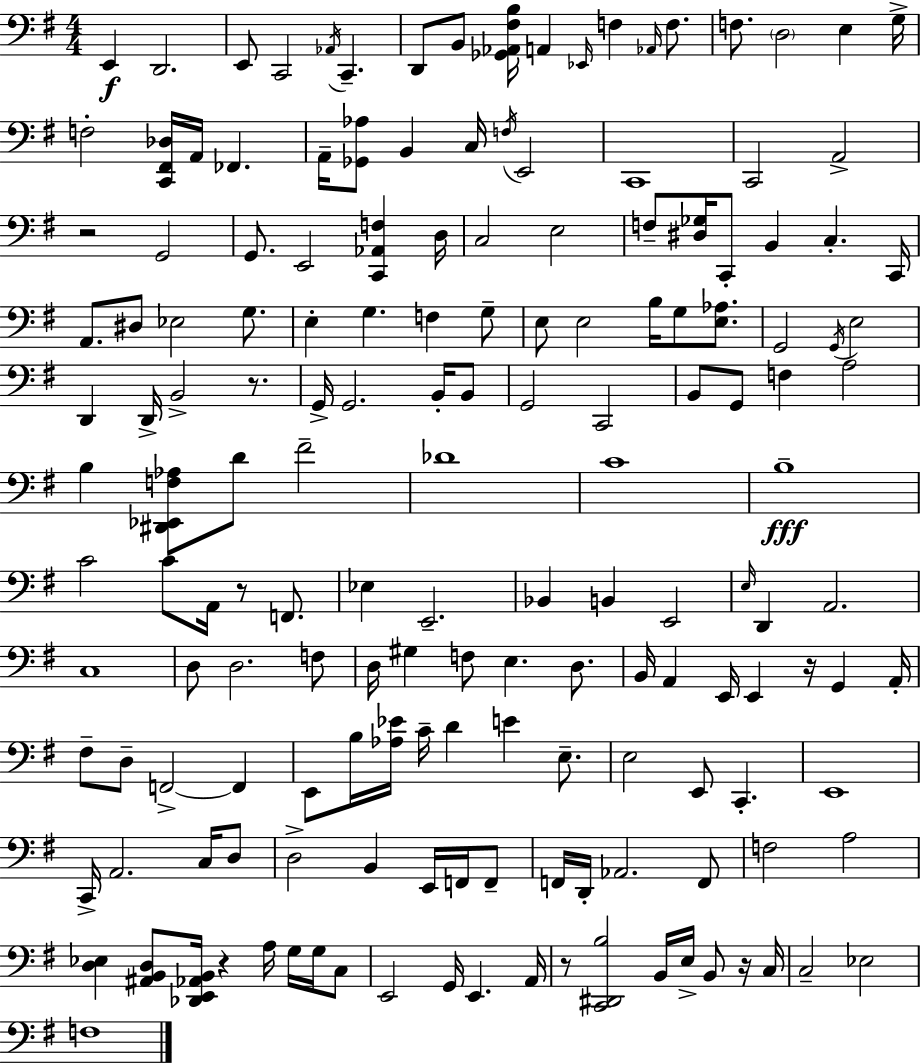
{
  \clef bass
  \numericTimeSignature
  \time 4/4
  \key g \major
  e,4\f d,2. | e,8 c,2 \acciaccatura { aes,16 } c,4.-- | d,8 b,8 <ges, aes, fis b>16 a,4 \grace { ees,16 } f4 \grace { aes,16 } f8. | f8. \parenthesize d2 e4 g16-> | \break f2-. <c, fis, des>16 a,16 fes,4. | a,16-- <ges, aes>8 b,4 c16 \acciaccatura { f16 } e,2 | c,1 | c,2 a,2-> | \break r2 g,2 | g,8. e,2 <c, aes, f>4 d16 | c2 e2 | f8-- <dis ges>16 c,8-. b,4 c4.-. c,16 | \break a,8. dis8 ees2 g8. | e4-. g4. f4 g8-- | e8 e2 b16 g8 <e aes>8. | g,2 \acciaccatura { g,16 } e2 | \break d,4 d,16-> b,2-> r8. | g,16-> g,2. b,16-. b,8 | g,2 c,2 | b,8 g,8 f4 a2 | \break b4 <dis, ees, f aes>8 d'8 fis'2-- | des'1 | c'1 | b1--\fff | \break c'2 c'8 a,16 r8 f,8. | ees4 e,2.-- | bes,4 b,4 e,2 | \grace { e16 } d,4 a,2. | \break c1 | d8 d2. f8 | d16 gis4 f8 e4. d8. | b,16 a,4 e,16 e,4 r16 g,4 a,16-. | \break fis8-- d8-- f,2->~ f,4 | e,8 b16 <aes ees'>16 c'16-- d'4 e'4 e8.-- | e2 e,8 c,4.-. | e,1 | \break c,16-> a,2. c16 d8 | d2-> b,4 e,16 f,16 f,8-- | f,16 d,16-. aes,2. f,8 | f2 a2 | \break <d ees>4 <ais, b, d>8 <des, e, aes, b,>16 r4 a16 g16 g16 c8 | e,2 g,16 e,4. a,16 | r8 <c, dis, b>2 b,16 e16-> b,8 r16 c16 | c2-- ees2 | \break f1 | \bar "|."
}